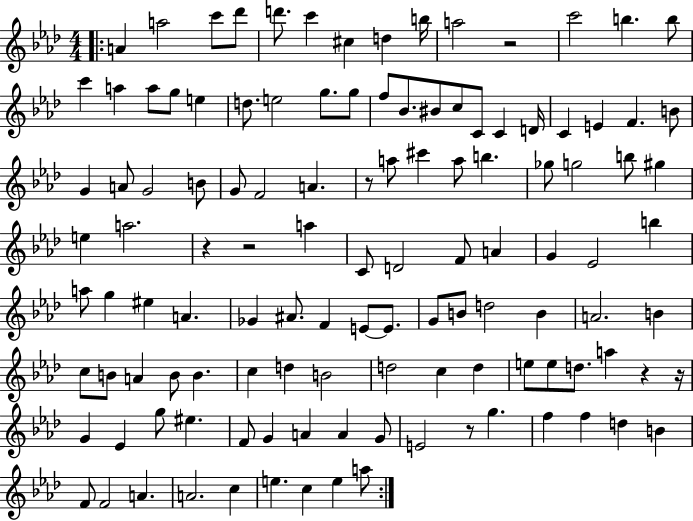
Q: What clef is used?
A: treble